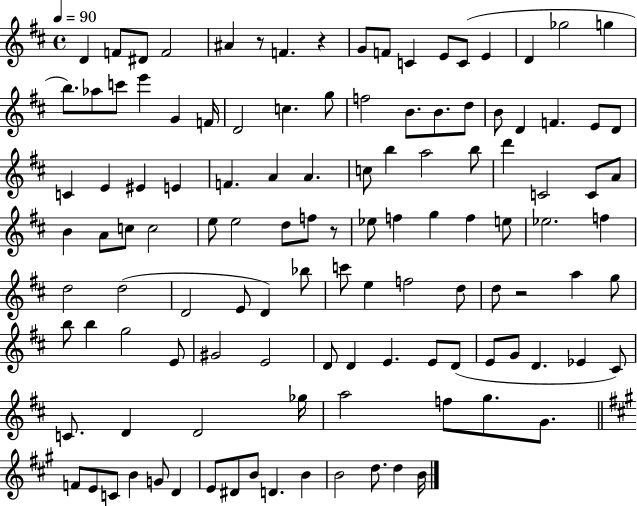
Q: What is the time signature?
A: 4/4